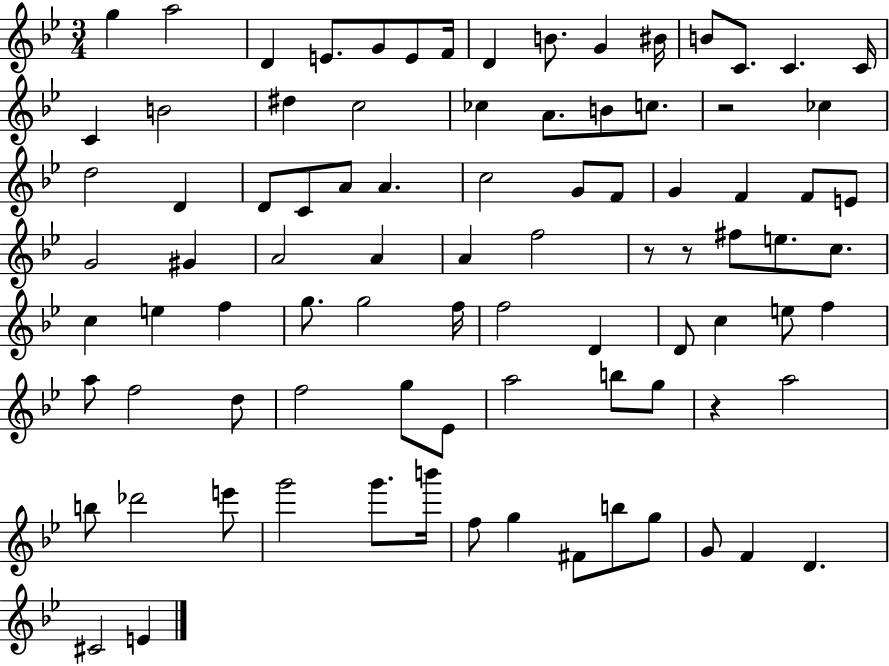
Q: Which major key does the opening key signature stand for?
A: Bb major